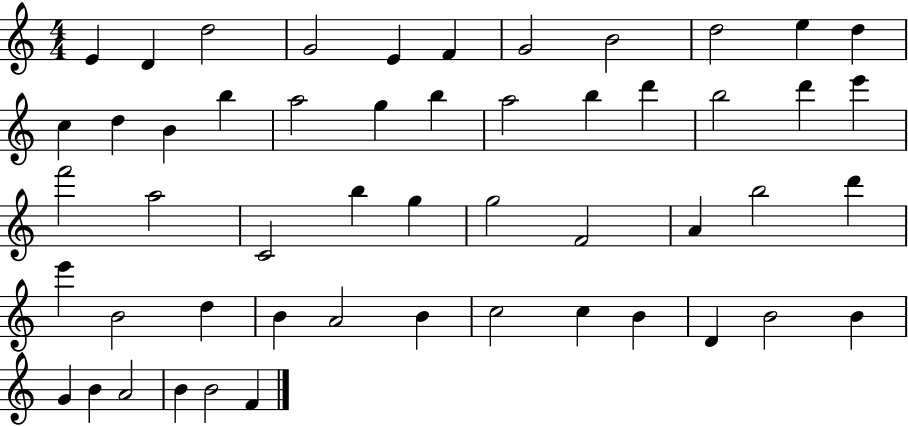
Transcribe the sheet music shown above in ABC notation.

X:1
T:
M:4/4
L:1/8
K:C
E2 D2 d4 | G4 E2 F2 | G4 B4 | d4 e2 d2 |
c2 d2 B2 b2 | a4 g2 b2 | a4 b2 d'2 | b4 d'2 e'2 |
f'4 a4 | C4 b2 g2 | g4 F4 | A2 b4 d'2 |
e'2 B4 d2 | B2 A4 B2 | c4 c2 B2 | D2 B4 B2 |
G2 B2 A4 | B2 B4 F2 |]